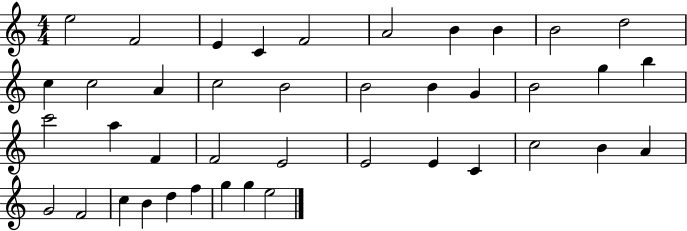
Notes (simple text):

E5/h F4/h E4/q C4/q F4/h A4/h B4/q B4/q B4/h D5/h C5/q C5/h A4/q C5/h B4/h B4/h B4/q G4/q B4/h G5/q B5/q C6/h A5/q F4/q F4/h E4/h E4/h E4/q C4/q C5/h B4/q A4/q G4/h F4/h C5/q B4/q D5/q F5/q G5/q G5/q E5/h